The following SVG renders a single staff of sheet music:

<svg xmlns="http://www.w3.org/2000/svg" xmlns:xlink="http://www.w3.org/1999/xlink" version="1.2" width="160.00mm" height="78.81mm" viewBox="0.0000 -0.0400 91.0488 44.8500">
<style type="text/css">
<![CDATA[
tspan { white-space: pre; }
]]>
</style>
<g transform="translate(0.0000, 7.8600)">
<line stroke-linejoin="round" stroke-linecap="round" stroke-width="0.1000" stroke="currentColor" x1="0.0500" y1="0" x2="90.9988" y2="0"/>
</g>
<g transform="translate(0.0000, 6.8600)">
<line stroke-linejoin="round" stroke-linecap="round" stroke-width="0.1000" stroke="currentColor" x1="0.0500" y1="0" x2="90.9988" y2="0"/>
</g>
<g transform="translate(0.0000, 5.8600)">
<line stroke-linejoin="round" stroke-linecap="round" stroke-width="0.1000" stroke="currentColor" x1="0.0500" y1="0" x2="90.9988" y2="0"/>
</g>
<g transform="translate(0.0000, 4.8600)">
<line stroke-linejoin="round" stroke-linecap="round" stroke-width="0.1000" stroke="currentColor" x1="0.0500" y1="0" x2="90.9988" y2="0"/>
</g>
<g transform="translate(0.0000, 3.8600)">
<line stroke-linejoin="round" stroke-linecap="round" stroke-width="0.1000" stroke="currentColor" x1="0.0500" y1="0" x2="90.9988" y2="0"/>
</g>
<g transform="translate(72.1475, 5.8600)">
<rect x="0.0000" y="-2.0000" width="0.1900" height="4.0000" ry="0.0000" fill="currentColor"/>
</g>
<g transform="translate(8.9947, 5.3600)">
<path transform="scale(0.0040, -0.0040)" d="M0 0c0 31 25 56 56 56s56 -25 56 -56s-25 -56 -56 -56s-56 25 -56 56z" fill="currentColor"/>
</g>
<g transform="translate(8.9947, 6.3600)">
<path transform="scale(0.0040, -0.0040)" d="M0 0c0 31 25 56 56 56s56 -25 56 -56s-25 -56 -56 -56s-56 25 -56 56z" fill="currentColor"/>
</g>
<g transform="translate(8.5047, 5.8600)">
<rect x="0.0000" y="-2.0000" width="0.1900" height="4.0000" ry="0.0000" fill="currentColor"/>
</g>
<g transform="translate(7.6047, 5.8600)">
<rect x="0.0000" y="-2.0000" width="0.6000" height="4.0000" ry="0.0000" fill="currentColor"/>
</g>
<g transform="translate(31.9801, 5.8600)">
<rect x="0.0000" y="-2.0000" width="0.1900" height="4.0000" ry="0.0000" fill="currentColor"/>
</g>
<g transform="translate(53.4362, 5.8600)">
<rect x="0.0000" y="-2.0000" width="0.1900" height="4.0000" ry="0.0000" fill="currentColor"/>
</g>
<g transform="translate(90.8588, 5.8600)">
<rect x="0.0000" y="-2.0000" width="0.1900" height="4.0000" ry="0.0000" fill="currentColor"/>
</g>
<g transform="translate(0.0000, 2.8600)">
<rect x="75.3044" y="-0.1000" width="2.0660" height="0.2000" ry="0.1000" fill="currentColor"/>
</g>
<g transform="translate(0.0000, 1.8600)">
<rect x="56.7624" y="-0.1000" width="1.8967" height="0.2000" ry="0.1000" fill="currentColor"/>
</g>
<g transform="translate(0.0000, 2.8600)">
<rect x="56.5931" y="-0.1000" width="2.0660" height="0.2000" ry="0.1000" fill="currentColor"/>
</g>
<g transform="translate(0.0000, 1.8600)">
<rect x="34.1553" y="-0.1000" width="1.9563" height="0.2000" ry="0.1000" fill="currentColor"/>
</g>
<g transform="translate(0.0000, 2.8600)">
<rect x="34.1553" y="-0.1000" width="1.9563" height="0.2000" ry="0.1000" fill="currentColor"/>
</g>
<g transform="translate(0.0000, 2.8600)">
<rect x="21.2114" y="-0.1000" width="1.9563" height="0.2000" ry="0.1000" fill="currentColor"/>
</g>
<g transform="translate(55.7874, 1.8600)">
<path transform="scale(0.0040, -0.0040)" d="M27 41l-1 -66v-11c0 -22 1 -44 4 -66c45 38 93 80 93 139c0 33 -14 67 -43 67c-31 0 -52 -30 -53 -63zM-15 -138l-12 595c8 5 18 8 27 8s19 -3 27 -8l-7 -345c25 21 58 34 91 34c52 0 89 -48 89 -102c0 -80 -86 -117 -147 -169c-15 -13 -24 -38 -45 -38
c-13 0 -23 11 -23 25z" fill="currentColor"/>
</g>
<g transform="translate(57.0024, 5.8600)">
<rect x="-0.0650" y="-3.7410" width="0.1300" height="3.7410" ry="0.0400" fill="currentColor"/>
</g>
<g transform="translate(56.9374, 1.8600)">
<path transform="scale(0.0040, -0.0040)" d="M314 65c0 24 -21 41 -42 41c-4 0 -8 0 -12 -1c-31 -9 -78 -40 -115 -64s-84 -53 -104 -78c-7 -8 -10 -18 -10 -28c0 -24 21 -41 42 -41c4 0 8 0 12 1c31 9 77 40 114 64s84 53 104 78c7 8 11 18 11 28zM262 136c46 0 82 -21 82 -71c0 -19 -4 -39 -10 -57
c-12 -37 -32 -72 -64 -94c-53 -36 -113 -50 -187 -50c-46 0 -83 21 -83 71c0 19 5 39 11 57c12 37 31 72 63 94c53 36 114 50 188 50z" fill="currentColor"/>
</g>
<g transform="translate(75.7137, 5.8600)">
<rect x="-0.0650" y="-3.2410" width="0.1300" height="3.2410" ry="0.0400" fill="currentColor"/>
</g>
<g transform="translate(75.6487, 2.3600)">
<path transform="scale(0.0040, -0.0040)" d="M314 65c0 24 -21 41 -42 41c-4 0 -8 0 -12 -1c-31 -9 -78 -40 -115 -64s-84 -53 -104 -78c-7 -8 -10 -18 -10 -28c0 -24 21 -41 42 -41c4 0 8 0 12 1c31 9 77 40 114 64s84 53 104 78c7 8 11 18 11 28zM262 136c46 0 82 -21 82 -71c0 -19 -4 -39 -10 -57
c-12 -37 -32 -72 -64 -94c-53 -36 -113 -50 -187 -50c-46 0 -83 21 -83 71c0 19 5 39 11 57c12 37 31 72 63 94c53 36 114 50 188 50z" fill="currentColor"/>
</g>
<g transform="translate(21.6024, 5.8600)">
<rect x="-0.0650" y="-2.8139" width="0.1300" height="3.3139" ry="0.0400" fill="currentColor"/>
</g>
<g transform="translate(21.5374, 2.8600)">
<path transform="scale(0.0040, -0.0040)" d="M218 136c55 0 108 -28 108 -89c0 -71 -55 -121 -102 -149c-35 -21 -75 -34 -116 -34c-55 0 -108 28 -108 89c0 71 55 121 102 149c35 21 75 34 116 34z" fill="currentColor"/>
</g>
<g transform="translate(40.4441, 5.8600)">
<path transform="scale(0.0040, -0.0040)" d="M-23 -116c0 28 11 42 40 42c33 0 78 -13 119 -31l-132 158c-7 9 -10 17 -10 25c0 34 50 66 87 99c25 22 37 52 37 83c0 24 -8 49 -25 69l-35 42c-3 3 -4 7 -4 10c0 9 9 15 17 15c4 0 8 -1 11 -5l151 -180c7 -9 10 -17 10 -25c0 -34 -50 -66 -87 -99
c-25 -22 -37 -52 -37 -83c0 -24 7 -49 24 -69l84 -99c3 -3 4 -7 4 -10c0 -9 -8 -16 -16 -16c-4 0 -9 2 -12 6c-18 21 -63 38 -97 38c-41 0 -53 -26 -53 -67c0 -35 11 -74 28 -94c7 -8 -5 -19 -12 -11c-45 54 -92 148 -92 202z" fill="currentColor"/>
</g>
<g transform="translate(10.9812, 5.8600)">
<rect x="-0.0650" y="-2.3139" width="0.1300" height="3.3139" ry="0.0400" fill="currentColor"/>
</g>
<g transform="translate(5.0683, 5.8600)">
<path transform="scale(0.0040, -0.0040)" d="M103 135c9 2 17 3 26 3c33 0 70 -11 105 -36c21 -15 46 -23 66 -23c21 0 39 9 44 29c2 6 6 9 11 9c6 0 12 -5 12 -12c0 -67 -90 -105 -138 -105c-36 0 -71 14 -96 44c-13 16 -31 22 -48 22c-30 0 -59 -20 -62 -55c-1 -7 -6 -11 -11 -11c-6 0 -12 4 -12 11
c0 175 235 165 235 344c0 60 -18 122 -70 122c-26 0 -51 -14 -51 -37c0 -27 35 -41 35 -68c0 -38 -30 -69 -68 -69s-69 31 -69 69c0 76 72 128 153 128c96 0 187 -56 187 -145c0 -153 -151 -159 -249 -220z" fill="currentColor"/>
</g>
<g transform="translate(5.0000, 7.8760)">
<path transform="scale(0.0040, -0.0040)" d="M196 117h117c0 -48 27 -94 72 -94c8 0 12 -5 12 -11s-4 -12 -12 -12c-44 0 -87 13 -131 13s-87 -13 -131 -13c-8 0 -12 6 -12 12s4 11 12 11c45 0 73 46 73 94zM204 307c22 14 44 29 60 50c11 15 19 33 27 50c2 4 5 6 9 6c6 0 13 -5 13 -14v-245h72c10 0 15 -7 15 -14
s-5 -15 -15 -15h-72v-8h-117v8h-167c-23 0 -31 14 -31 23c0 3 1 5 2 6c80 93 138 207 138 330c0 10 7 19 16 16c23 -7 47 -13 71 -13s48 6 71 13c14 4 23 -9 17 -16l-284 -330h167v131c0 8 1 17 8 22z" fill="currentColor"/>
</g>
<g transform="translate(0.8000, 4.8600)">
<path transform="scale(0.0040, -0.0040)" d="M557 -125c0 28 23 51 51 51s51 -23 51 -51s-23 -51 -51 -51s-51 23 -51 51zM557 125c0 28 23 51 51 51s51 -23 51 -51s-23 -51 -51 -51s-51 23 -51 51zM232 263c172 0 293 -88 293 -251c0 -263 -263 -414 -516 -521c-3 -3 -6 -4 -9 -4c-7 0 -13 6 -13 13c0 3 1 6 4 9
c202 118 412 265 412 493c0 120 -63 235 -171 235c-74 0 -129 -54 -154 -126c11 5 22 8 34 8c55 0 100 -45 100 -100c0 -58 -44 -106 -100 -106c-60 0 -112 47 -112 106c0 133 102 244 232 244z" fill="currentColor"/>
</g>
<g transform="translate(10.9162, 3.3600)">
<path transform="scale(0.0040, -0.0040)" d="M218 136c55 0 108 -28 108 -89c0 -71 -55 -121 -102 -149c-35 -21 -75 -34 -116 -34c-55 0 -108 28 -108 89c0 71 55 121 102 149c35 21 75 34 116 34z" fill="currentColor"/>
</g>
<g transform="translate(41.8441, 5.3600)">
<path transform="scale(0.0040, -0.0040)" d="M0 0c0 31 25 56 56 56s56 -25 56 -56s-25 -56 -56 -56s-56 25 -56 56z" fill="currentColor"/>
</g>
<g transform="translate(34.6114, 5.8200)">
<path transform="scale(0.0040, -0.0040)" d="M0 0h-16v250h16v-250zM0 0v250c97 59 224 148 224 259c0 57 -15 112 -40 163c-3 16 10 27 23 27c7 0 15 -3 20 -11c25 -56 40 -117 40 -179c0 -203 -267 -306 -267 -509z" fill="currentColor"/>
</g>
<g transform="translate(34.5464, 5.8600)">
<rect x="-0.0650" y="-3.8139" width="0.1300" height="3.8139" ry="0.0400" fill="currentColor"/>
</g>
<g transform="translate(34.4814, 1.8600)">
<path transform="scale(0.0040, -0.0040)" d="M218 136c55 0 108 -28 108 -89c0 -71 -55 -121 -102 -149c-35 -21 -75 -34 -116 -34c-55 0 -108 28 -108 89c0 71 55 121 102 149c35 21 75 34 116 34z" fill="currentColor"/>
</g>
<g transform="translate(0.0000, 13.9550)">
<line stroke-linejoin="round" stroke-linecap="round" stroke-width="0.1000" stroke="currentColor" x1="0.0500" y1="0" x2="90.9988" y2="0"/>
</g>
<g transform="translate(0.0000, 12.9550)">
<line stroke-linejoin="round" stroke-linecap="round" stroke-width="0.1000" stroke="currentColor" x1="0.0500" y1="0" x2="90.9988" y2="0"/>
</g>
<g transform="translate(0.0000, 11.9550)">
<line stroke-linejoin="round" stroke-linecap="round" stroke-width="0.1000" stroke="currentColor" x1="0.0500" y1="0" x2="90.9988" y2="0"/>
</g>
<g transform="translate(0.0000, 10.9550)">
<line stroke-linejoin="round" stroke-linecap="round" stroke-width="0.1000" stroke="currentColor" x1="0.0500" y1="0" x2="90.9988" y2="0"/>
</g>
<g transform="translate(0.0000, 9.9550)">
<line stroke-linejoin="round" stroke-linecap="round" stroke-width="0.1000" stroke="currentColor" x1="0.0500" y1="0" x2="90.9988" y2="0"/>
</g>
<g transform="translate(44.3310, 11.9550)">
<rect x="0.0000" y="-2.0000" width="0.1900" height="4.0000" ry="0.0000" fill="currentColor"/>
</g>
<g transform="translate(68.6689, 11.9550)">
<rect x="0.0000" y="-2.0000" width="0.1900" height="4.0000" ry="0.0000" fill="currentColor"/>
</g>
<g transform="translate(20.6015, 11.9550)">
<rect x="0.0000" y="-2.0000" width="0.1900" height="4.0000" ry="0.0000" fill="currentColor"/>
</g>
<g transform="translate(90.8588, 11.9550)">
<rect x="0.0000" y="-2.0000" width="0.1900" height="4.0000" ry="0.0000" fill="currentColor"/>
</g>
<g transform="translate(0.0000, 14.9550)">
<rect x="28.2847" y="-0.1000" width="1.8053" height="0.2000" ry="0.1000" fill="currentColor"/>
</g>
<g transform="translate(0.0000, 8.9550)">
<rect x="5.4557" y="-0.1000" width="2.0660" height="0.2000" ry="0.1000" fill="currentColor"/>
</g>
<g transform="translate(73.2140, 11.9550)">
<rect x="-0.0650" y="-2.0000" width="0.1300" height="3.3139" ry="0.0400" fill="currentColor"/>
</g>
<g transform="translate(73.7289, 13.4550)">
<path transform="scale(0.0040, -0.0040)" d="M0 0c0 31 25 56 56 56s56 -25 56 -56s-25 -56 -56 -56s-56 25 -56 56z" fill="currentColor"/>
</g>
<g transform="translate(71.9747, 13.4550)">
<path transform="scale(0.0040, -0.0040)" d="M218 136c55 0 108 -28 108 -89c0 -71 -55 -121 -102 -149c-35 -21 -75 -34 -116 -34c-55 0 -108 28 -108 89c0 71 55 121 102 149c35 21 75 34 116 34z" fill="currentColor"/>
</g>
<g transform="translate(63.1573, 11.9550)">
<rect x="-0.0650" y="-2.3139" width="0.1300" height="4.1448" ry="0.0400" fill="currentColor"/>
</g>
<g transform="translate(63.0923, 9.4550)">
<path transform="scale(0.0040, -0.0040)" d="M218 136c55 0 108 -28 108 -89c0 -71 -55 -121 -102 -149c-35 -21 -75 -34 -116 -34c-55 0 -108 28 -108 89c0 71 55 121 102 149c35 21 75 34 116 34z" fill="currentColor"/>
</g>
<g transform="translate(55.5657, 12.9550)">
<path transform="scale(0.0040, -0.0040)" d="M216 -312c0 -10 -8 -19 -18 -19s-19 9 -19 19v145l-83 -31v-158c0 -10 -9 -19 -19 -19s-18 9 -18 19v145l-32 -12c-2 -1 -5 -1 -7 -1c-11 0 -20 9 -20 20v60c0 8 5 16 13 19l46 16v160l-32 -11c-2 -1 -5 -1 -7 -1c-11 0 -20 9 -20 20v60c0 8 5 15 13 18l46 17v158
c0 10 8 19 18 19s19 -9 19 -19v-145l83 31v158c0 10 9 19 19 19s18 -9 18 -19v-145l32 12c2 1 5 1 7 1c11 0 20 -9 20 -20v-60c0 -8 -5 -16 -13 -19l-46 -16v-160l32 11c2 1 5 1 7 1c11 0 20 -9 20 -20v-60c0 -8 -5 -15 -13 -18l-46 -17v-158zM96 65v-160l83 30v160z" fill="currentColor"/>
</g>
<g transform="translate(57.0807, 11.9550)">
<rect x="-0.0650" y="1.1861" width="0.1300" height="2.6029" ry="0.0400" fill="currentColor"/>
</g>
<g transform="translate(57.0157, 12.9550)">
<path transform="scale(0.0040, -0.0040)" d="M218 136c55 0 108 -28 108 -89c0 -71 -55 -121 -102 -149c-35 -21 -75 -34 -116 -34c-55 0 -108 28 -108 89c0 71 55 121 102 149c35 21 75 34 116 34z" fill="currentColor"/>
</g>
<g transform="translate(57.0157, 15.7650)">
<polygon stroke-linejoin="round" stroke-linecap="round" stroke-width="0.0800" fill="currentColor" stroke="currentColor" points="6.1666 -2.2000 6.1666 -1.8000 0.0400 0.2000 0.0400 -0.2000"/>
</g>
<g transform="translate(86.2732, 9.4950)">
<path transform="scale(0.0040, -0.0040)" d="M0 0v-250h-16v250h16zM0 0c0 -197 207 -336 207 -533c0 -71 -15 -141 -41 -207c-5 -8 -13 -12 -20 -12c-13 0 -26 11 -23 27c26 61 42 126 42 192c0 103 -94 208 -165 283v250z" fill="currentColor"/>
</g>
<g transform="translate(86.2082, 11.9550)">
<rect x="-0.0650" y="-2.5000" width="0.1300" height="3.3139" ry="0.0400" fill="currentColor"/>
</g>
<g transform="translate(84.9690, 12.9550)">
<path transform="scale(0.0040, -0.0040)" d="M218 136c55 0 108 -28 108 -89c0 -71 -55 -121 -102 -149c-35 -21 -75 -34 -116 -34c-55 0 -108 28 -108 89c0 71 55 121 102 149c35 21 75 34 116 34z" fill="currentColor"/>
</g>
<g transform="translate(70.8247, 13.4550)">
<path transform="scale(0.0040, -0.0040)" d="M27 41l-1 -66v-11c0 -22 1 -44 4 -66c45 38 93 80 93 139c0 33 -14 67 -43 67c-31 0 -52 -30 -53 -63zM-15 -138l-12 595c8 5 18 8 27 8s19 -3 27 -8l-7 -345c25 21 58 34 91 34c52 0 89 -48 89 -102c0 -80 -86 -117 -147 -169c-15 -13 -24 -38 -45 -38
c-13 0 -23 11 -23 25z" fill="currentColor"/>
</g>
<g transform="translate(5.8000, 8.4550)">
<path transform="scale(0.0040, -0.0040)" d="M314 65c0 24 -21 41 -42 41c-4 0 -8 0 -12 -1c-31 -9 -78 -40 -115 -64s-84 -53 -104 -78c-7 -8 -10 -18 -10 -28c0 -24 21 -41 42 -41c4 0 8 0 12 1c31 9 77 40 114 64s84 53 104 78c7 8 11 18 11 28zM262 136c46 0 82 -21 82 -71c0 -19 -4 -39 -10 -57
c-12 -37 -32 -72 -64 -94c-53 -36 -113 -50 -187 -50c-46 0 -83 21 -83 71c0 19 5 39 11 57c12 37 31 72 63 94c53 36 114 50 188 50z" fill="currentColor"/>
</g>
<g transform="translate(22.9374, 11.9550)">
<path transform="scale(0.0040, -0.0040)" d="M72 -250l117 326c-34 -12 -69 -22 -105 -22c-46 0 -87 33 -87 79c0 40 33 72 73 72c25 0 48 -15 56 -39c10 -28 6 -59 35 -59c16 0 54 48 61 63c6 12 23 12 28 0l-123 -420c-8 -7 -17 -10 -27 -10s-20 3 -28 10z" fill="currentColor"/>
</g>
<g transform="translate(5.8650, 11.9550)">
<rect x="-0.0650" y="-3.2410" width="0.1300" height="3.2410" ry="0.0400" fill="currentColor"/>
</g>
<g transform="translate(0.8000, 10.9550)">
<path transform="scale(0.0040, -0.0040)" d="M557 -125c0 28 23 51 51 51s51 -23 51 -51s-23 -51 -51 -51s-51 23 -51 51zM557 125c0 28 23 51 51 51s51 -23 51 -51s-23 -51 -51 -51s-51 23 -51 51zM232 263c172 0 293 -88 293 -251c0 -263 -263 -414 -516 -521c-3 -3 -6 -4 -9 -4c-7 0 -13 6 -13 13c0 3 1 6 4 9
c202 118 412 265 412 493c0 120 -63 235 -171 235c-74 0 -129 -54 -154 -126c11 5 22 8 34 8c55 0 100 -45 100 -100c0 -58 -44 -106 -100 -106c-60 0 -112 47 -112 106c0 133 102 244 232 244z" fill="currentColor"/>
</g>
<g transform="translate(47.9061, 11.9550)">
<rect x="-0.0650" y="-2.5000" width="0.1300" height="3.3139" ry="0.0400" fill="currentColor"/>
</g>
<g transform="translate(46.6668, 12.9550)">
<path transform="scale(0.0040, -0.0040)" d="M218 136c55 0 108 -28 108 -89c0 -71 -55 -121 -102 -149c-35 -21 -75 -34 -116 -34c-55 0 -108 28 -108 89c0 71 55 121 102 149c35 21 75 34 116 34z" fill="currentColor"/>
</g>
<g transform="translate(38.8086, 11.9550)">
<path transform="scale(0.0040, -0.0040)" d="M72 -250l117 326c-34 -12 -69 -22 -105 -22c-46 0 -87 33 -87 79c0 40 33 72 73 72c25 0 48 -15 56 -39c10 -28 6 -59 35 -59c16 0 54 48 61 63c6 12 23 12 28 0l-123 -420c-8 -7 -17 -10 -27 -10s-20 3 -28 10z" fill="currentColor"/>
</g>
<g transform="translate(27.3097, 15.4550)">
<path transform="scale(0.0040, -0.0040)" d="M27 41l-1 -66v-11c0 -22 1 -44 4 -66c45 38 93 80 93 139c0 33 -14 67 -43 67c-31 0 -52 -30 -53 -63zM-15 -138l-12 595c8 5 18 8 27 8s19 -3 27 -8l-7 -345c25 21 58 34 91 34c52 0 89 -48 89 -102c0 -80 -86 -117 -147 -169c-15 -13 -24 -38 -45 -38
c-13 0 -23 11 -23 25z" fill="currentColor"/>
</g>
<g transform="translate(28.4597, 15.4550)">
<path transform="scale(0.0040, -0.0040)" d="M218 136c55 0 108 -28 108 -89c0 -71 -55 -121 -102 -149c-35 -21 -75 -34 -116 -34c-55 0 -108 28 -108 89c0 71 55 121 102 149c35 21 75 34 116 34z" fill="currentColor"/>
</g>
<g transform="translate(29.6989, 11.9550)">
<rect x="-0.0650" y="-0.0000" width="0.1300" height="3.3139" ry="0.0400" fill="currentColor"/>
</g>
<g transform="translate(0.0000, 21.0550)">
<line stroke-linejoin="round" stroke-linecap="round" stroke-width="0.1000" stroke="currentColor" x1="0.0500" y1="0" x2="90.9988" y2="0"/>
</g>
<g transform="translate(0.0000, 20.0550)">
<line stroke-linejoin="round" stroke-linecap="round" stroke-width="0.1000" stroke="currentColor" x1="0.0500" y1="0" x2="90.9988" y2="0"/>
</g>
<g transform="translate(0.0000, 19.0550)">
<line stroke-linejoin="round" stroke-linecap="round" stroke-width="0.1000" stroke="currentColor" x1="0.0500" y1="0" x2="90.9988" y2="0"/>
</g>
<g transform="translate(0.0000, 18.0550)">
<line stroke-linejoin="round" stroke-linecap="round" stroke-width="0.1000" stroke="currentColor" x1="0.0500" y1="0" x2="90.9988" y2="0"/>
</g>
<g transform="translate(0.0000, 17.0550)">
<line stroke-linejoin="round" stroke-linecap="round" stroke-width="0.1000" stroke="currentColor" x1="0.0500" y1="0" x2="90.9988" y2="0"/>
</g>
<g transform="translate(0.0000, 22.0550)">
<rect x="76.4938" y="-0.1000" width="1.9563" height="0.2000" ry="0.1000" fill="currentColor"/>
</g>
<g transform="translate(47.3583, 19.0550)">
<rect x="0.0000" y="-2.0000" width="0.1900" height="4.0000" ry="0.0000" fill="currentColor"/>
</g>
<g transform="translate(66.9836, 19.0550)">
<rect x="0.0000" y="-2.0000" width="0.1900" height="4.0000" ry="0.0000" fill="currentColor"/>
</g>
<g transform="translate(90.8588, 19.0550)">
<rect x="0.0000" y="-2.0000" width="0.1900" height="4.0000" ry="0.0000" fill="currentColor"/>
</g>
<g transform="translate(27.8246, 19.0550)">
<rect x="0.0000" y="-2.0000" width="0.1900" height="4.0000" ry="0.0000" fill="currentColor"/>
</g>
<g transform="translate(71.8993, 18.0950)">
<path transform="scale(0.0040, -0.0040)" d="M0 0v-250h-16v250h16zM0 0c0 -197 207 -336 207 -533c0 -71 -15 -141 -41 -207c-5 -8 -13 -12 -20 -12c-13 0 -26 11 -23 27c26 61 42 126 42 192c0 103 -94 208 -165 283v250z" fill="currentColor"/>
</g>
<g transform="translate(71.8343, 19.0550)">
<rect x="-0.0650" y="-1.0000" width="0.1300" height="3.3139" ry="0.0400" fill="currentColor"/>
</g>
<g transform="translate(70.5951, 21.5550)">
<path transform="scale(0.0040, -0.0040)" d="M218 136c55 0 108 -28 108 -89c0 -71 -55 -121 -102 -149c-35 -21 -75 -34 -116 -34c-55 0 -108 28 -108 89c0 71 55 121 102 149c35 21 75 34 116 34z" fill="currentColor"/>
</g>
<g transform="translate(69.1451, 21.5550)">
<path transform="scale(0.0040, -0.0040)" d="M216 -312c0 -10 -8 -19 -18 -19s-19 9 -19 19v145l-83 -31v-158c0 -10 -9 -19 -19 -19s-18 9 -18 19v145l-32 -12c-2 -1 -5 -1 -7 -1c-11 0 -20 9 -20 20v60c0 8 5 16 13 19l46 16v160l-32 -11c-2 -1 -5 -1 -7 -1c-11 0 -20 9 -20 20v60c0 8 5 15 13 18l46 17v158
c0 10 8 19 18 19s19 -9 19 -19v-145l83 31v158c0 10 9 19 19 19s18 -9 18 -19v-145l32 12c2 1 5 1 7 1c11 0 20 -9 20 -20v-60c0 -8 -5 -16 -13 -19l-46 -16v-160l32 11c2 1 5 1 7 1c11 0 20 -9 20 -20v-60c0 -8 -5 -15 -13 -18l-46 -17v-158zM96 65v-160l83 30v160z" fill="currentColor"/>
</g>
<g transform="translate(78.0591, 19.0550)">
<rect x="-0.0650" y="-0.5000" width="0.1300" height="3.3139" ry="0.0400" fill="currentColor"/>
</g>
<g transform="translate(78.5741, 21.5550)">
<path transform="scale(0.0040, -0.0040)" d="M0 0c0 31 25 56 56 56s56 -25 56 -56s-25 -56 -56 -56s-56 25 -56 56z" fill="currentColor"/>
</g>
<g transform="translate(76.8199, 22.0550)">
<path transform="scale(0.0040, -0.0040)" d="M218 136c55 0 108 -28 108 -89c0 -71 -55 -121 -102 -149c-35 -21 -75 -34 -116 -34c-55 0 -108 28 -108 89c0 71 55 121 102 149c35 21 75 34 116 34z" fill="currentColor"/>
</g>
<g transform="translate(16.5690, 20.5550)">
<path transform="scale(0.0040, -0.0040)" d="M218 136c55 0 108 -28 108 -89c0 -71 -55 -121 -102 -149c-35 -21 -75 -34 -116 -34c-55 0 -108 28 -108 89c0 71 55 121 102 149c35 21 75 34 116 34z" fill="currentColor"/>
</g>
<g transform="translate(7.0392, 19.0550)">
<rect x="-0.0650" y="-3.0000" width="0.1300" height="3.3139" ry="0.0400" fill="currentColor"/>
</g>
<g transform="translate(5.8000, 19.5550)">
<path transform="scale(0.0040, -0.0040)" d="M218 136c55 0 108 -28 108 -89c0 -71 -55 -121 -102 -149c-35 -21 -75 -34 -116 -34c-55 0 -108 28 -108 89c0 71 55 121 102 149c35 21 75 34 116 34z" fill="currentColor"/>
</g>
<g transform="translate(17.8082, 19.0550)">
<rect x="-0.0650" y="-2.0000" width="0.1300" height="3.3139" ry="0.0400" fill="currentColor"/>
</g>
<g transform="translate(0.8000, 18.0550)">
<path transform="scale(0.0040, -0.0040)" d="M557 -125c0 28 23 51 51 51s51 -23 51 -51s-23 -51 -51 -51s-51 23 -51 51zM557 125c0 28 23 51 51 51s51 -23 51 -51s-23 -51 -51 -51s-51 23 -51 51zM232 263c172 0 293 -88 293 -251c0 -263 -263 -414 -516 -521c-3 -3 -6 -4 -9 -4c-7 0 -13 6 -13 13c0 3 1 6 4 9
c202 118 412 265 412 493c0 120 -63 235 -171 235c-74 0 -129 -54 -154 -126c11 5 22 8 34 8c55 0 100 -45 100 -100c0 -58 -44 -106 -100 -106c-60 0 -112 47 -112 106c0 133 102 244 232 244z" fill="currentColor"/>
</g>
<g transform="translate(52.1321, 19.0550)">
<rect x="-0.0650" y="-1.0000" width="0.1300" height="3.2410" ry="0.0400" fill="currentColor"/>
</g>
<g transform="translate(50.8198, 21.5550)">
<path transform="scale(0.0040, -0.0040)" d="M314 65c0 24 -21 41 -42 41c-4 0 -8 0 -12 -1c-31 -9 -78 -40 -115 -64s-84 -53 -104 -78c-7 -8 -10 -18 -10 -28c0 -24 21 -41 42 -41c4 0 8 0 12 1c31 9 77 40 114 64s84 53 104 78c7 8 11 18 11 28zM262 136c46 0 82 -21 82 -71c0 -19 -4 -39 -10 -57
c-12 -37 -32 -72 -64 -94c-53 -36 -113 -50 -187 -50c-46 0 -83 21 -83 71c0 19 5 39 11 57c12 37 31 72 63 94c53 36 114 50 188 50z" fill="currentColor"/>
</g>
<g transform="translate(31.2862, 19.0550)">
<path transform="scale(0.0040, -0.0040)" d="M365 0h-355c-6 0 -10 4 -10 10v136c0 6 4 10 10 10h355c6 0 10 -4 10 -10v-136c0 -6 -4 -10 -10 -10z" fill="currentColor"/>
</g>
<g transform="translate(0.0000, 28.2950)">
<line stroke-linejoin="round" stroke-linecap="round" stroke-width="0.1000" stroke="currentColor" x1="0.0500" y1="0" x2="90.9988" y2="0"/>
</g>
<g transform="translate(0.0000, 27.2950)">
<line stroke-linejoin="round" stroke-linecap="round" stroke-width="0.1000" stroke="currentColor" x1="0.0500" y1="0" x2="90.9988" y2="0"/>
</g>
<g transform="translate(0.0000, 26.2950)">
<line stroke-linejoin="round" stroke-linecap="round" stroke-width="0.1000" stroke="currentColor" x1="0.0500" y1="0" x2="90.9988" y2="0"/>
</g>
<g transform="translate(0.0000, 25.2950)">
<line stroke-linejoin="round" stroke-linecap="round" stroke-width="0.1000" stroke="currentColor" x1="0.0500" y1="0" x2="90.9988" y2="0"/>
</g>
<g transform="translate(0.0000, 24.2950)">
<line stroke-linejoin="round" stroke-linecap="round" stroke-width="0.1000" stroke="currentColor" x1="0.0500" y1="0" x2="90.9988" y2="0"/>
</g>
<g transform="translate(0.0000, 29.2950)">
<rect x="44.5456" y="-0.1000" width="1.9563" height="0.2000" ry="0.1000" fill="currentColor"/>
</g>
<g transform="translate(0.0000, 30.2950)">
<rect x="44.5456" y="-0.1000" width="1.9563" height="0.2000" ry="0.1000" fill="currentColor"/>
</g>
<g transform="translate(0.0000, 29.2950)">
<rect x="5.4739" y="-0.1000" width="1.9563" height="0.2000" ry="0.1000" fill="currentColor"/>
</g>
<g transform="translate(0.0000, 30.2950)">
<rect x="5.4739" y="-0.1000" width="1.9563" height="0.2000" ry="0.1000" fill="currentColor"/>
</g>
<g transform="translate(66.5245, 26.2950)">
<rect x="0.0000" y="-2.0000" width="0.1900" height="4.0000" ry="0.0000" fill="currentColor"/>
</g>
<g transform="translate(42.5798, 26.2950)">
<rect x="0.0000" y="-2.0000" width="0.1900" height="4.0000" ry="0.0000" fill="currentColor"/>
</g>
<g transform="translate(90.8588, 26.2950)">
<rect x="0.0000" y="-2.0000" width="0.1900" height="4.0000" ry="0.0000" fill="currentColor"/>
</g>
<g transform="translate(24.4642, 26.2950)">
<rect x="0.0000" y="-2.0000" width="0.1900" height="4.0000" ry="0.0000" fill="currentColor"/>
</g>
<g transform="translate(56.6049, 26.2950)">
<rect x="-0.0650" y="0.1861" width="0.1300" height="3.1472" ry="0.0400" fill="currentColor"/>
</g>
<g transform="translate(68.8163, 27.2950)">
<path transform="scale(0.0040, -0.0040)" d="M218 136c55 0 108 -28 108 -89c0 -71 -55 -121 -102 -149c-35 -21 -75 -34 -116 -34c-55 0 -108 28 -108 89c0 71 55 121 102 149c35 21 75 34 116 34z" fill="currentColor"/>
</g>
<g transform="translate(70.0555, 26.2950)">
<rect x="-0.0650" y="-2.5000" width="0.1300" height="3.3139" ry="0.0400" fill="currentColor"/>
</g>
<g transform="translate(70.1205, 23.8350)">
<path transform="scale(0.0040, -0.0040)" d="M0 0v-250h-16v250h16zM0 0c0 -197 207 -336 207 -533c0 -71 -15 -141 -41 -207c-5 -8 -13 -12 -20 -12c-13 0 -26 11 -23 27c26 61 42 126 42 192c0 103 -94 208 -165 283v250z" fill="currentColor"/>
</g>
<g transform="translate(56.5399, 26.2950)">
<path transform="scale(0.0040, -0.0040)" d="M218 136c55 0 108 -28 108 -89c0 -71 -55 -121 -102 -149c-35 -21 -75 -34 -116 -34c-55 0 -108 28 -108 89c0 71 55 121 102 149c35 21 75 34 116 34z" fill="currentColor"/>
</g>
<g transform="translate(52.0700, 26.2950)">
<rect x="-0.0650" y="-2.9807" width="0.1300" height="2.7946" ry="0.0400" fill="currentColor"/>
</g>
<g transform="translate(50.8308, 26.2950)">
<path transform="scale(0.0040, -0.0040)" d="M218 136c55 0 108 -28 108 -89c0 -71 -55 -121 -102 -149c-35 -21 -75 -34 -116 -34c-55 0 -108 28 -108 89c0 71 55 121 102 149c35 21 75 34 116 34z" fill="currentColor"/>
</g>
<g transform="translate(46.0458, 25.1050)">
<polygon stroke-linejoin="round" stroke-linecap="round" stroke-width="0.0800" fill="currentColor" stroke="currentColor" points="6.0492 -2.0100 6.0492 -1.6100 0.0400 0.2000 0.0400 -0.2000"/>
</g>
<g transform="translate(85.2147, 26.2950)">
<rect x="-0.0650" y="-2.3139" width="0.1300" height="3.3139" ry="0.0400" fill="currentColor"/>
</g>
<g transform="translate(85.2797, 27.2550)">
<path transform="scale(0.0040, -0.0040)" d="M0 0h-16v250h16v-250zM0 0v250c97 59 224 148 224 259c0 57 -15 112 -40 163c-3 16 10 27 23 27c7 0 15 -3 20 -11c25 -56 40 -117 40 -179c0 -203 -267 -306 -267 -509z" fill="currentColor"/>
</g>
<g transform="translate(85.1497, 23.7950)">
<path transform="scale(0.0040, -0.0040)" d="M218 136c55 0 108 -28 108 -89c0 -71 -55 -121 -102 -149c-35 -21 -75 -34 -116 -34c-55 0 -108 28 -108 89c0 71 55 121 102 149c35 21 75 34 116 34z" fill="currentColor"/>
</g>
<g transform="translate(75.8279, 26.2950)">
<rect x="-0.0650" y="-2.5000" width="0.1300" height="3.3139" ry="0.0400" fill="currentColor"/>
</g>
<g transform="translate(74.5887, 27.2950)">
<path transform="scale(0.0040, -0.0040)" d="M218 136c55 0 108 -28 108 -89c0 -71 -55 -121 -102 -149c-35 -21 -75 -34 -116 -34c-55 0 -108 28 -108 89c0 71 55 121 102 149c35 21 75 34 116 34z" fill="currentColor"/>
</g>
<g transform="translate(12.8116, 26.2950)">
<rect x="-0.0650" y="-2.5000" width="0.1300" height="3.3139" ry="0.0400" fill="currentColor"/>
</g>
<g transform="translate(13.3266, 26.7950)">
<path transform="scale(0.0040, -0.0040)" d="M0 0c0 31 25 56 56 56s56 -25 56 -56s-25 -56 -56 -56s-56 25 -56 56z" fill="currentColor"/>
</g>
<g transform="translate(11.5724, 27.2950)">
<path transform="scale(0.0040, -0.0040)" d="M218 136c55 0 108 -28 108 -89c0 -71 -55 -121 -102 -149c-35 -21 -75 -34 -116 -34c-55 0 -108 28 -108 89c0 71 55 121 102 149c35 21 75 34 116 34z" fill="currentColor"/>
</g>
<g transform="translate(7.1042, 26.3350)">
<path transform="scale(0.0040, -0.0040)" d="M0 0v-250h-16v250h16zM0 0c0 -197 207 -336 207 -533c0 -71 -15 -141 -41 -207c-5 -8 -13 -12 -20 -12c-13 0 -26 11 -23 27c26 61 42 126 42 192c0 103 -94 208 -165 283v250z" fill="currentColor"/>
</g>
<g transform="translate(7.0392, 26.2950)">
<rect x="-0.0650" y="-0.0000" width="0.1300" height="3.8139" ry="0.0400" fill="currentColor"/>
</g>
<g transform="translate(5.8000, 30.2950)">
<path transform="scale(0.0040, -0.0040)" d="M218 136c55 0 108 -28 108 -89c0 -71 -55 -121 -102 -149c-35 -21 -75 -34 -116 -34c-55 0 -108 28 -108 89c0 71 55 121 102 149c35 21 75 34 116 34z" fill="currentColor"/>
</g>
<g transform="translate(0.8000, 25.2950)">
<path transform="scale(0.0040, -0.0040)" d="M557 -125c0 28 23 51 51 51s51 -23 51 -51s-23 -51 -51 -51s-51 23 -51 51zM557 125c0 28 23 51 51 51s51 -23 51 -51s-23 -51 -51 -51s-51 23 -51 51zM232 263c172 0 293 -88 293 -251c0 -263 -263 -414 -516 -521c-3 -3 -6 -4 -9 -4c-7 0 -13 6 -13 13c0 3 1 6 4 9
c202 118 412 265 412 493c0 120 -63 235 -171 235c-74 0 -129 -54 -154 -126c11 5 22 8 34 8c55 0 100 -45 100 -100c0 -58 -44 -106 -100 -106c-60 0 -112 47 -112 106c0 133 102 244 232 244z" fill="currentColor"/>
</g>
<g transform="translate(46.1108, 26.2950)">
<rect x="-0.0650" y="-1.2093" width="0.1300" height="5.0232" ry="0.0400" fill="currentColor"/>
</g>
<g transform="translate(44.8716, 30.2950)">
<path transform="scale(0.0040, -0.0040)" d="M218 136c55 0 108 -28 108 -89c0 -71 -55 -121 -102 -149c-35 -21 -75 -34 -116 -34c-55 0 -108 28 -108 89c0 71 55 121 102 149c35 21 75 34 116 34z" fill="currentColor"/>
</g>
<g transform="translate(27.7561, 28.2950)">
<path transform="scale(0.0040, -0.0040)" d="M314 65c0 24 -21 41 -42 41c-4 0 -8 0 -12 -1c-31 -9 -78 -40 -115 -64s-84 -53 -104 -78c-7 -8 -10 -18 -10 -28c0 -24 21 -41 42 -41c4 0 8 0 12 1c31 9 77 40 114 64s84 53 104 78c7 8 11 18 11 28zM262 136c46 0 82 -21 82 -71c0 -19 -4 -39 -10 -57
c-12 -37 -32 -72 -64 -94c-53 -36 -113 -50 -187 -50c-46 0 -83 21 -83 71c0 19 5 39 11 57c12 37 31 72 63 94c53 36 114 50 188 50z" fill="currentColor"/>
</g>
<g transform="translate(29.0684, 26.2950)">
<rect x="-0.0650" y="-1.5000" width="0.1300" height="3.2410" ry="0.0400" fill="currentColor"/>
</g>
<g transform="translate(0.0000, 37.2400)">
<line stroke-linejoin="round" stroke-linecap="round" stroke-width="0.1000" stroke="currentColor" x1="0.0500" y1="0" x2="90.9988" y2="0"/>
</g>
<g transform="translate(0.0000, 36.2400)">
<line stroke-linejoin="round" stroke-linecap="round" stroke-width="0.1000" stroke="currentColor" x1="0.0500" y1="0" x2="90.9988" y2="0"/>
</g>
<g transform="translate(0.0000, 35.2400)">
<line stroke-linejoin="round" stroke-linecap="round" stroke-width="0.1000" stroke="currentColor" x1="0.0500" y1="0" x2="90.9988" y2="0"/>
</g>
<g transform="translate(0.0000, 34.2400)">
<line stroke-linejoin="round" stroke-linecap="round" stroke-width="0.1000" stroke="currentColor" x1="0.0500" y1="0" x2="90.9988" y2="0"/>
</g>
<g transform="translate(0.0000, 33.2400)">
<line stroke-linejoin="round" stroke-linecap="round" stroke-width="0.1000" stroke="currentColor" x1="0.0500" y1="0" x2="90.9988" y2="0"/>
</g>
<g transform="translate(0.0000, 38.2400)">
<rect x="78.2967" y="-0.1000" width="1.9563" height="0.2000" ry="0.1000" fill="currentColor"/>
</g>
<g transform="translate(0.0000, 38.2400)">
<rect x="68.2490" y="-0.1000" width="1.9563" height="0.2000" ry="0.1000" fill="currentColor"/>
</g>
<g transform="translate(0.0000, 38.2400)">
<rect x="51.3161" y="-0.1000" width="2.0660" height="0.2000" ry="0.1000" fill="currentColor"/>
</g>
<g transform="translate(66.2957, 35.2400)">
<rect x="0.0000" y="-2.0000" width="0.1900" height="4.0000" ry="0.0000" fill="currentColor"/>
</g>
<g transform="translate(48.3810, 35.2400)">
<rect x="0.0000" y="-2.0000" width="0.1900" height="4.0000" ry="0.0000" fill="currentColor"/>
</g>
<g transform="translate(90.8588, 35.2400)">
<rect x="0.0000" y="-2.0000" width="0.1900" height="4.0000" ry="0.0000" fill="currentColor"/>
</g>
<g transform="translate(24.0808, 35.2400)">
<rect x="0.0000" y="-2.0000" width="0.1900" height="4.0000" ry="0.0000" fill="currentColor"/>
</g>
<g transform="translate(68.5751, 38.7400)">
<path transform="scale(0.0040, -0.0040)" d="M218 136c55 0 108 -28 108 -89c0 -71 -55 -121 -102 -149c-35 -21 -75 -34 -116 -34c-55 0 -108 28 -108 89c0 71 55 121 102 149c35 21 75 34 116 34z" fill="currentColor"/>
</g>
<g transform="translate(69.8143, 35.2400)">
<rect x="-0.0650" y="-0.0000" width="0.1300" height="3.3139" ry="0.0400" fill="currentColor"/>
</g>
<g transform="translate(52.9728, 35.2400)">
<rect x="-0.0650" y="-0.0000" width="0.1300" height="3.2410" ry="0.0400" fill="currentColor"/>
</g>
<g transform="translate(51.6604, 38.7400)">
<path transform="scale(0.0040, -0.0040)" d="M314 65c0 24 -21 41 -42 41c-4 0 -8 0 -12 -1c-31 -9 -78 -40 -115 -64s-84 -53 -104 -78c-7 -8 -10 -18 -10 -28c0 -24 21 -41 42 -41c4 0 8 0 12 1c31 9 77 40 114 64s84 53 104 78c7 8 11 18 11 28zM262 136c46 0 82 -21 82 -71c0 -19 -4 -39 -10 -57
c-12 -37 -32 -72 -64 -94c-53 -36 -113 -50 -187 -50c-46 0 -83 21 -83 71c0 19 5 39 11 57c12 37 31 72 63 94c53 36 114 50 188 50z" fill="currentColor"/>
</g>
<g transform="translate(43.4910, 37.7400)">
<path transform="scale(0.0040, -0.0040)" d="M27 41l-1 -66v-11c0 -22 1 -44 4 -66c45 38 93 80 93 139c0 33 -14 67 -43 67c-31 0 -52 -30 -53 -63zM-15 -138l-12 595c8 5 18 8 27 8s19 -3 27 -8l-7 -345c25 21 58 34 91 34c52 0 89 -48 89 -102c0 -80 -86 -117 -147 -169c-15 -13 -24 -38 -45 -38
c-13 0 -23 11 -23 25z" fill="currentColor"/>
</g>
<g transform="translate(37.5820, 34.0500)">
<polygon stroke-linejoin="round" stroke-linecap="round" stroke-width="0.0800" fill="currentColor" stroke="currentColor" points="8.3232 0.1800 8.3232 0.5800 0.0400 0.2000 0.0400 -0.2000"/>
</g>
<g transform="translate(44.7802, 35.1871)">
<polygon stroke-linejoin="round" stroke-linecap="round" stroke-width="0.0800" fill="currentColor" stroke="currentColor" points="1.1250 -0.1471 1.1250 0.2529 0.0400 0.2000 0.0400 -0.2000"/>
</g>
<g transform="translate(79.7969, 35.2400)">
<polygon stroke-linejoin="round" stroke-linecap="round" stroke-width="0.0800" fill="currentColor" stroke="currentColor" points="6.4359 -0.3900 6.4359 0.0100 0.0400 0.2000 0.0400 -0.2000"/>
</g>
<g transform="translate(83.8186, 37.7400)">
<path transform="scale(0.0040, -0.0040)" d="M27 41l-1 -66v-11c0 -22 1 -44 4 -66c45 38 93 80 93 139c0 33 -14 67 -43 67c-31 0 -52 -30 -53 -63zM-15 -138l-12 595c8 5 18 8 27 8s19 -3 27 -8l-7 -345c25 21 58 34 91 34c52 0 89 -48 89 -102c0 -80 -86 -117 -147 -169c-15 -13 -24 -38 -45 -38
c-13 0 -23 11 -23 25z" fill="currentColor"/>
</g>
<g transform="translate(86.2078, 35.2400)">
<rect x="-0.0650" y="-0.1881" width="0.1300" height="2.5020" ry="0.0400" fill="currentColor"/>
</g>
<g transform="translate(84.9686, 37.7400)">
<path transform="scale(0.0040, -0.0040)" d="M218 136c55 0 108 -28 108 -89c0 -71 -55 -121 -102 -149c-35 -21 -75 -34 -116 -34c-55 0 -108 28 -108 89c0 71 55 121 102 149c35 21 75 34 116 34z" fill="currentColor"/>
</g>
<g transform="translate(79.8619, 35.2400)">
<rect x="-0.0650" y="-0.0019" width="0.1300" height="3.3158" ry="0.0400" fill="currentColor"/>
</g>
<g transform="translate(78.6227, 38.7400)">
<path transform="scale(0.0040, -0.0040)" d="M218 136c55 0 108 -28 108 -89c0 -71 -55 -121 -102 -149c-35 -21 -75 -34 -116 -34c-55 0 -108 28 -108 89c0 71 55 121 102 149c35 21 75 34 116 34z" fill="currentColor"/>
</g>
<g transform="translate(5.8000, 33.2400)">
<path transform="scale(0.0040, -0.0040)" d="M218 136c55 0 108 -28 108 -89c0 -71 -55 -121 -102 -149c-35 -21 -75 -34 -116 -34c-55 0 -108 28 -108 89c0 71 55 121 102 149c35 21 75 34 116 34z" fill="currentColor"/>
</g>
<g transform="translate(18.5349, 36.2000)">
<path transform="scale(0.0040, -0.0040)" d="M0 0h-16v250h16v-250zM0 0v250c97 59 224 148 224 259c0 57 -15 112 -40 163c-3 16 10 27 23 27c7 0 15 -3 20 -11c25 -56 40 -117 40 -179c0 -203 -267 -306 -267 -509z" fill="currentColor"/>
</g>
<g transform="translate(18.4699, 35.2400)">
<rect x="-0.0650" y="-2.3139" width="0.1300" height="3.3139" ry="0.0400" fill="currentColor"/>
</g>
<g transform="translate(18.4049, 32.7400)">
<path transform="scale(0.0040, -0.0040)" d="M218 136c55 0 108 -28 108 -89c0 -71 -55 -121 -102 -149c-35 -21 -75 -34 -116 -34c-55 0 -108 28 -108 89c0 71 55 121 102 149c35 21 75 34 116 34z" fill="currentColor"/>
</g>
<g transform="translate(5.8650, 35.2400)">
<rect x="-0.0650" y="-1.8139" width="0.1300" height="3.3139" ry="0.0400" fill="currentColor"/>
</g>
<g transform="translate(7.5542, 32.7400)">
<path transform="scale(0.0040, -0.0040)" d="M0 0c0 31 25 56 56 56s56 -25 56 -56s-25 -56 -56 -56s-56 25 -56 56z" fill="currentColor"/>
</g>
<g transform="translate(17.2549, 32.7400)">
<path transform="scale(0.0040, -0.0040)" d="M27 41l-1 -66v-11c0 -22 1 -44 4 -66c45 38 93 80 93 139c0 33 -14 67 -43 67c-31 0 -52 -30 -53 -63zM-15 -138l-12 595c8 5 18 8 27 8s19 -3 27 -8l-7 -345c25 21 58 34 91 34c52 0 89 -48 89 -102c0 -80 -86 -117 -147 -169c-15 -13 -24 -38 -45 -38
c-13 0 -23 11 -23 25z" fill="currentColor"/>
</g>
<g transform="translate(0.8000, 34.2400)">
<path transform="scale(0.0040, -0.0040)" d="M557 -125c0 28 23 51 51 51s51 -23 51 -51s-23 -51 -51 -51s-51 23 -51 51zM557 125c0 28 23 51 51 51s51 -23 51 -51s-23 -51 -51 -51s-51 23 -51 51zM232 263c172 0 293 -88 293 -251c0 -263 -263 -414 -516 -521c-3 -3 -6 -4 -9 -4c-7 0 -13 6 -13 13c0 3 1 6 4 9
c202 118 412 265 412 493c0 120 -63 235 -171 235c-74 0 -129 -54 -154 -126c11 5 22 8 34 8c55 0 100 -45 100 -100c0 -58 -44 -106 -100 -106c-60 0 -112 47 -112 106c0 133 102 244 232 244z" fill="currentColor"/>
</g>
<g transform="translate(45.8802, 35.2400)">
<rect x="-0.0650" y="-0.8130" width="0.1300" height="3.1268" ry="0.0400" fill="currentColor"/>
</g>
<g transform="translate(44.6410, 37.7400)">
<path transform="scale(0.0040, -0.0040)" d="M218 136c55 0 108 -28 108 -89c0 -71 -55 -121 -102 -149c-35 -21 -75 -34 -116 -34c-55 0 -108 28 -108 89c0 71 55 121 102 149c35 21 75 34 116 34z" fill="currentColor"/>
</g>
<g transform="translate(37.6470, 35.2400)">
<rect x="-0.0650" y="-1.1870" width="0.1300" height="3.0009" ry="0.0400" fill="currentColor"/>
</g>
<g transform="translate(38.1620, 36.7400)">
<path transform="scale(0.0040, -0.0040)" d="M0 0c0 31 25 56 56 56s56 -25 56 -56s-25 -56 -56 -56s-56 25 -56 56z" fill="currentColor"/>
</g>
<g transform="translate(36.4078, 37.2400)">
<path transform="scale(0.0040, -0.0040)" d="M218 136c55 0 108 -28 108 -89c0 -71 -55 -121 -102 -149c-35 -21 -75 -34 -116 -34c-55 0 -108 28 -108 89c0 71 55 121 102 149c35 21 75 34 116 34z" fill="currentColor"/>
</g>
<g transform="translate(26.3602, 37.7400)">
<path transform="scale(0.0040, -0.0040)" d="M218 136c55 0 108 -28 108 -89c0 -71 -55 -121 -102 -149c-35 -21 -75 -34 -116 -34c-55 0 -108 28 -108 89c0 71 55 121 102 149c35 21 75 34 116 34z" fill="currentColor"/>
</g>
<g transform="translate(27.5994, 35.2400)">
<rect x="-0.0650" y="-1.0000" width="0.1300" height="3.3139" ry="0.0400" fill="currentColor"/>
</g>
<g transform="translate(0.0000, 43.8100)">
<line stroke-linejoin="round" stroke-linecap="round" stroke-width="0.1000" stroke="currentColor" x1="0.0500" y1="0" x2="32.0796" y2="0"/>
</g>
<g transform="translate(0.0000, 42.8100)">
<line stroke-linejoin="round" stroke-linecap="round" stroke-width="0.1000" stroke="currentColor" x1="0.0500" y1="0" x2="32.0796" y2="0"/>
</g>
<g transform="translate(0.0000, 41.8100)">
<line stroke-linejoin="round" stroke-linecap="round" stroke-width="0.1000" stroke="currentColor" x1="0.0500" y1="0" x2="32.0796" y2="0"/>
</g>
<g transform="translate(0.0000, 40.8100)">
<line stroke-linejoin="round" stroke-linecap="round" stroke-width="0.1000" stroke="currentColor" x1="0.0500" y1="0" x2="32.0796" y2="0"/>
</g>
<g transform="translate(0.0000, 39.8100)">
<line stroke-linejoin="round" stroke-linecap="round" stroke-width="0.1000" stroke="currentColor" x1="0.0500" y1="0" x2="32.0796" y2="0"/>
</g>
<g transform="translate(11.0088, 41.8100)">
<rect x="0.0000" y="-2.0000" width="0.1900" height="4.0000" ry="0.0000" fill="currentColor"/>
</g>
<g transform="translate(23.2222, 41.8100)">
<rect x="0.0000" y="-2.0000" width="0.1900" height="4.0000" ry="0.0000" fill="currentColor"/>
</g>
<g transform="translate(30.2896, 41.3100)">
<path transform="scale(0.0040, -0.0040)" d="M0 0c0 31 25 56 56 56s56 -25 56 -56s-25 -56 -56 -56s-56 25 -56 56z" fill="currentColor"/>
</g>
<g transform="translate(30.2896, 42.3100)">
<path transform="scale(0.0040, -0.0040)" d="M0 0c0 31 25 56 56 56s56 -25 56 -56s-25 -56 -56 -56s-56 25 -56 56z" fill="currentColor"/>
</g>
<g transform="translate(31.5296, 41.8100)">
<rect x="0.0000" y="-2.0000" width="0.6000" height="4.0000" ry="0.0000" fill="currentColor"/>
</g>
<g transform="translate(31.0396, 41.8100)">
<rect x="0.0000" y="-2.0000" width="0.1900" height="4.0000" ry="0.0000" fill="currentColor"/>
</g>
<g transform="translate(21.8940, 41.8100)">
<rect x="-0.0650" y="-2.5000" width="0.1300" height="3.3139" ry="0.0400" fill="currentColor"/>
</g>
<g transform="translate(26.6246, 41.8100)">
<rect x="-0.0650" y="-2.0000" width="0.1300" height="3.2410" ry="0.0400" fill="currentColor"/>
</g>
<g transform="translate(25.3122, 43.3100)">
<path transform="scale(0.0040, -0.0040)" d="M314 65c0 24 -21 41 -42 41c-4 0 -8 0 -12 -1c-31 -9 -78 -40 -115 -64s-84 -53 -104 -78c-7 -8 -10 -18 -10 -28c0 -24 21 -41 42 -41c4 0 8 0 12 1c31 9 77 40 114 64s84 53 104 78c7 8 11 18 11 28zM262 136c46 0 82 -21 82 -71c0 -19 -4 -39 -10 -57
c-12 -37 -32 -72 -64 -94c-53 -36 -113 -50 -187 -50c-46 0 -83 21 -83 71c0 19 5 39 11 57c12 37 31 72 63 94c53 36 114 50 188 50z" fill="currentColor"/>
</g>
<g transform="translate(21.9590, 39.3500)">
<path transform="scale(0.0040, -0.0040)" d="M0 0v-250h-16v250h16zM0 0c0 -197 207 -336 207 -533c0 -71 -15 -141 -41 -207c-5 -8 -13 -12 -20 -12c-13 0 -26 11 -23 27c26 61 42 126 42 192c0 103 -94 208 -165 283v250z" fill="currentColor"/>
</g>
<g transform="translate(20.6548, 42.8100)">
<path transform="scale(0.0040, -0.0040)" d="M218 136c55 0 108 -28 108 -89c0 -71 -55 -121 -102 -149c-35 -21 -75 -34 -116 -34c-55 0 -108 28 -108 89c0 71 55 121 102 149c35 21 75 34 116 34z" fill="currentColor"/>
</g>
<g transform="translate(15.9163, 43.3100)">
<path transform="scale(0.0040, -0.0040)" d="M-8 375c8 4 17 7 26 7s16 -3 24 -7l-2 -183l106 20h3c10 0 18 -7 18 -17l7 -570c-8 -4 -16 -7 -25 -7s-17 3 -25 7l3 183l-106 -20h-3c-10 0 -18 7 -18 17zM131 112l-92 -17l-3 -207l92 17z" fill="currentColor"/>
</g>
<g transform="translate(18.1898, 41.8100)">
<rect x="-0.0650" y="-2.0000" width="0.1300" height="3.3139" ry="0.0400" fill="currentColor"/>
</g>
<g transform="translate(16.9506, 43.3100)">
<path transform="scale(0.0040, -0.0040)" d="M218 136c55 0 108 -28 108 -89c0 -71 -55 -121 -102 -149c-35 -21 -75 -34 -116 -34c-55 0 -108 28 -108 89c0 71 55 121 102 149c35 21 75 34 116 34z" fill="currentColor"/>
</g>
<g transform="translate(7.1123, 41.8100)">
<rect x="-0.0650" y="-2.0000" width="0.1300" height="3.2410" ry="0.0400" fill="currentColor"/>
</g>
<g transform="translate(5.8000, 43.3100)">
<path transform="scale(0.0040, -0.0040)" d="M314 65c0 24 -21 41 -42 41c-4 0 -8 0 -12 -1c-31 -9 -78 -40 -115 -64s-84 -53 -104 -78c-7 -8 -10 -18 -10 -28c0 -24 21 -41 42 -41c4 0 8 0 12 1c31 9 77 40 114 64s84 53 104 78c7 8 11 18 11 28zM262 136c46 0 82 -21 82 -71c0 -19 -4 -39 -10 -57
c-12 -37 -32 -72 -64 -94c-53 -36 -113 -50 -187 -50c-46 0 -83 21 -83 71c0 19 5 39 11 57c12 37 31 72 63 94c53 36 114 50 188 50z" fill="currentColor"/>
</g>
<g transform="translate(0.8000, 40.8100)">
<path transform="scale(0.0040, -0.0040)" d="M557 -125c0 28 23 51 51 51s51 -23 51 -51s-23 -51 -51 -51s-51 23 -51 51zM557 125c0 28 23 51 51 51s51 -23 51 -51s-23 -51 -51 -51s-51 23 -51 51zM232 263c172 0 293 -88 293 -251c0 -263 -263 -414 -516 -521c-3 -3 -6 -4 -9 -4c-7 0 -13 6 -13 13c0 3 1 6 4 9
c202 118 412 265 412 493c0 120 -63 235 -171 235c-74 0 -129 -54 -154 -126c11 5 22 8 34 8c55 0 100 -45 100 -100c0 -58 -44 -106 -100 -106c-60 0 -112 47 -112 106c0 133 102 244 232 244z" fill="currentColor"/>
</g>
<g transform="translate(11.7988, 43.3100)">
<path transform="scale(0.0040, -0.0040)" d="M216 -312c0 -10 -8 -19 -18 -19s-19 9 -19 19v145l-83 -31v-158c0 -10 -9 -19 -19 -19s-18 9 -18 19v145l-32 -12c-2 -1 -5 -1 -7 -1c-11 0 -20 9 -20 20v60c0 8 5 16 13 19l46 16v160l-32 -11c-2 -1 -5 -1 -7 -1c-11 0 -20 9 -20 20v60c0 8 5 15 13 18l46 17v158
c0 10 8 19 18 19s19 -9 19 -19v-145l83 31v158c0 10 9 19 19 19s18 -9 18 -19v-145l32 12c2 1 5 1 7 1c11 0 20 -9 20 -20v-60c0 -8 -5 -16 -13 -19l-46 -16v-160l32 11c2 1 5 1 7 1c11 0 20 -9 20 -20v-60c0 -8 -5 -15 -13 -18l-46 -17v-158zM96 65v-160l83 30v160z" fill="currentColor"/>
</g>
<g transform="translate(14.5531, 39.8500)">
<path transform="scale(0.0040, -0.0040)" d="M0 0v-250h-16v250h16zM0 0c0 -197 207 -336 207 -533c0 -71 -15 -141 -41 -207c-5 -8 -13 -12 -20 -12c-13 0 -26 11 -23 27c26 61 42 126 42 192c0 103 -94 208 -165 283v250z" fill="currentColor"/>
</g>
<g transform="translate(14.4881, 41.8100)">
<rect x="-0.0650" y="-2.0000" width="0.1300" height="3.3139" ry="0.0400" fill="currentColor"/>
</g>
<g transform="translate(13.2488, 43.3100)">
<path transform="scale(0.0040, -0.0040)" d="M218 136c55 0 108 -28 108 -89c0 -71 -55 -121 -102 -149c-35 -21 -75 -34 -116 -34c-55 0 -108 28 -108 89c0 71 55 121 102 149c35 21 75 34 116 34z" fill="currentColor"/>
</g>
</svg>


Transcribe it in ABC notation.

X:1
T:
M:2/4
L:1/8
K:C clef=bass
|: B,2 C2 | E z3 | _E4 | D4 |
D4 | z _D,,2 z | B,,2 ^B,, =B, | _A,,3 B,, |
C,2 A,,2 | z4 | F,,4 | ^F,, E,,3 |
C,, B,,3 | G,,4 | C,, D, D,2 | B,, B,,2 B, |
A,3 _B, | F,,2 G,,3/2 _F,,/2 | D,,4 | D,,2 D,, _F,, |
A,,4 | ^A,, =A,,2 B,, | A,,4 :|